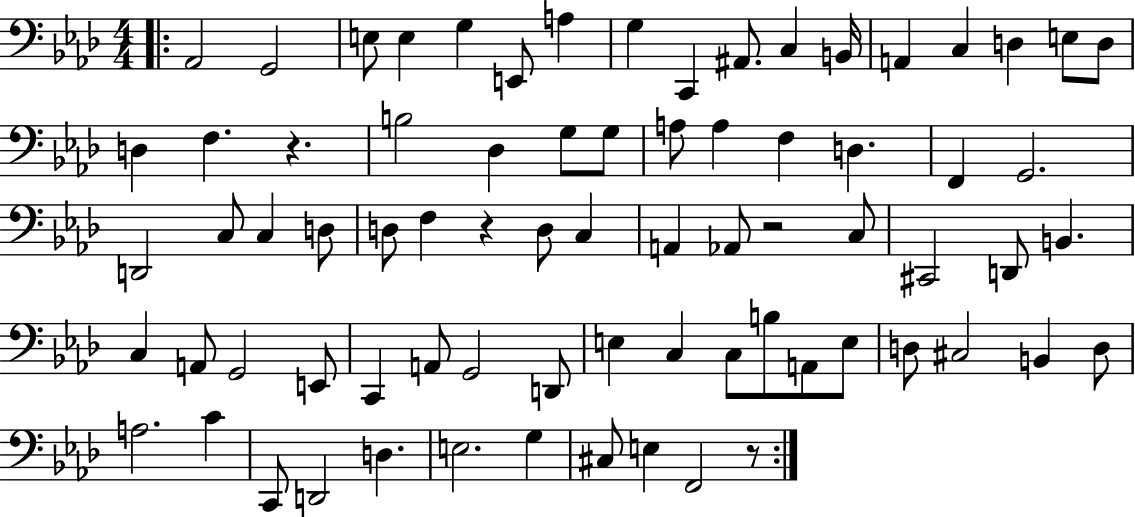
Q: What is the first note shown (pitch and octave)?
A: Ab2